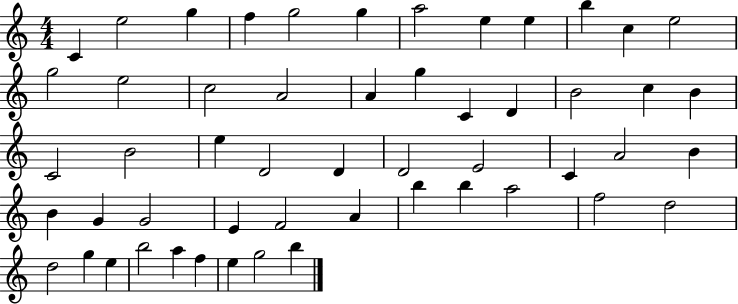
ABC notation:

X:1
T:
M:4/4
L:1/8
K:C
C2 e4 g2 | f2 g4 g2 | a4 e2 e2 | b2 c2 e4 |
g4 e4 | c4 A4 | A2 g2 C2 D2 | B4 c2 B2 |
C4 B4 | e2 D4 D2 | D4 E4 | C2 A4 B2 |
B2 G2 G4 | E2 F4 A2 | b2 b2 a4 | f4 d4 |
d4 g2 e2 | b4 a2 f2 | e2 g4 b2 |]